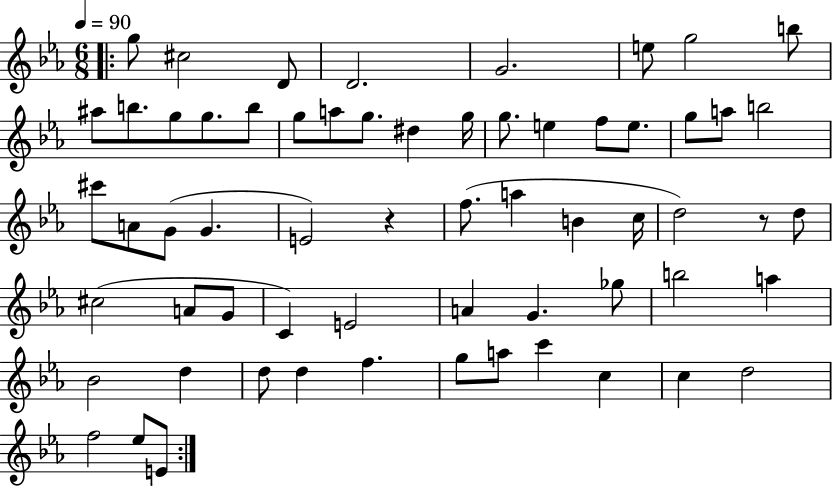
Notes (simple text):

G5/e C#5/h D4/e D4/h. G4/h. E5/e G5/h B5/e A#5/e B5/e. G5/e G5/e. B5/e G5/e A5/e G5/e. D#5/q G5/s G5/e. E5/q F5/e E5/e. G5/e A5/e B5/h C#6/e A4/e G4/e G4/q. E4/h R/q F5/e. A5/q B4/q C5/s D5/h R/e D5/e C#5/h A4/e G4/e C4/q E4/h A4/q G4/q. Gb5/e B5/h A5/q Bb4/h D5/q D5/e D5/q F5/q. G5/e A5/e C6/q C5/q C5/q D5/h F5/h Eb5/e E4/e